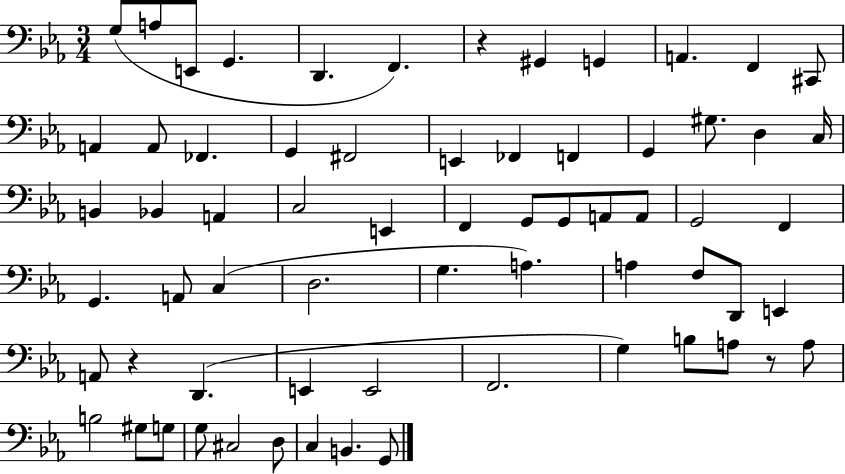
{
  \clef bass
  \numericTimeSignature
  \time 3/4
  \key ees \major
  g8( a8 e,8 g,4. | d,4. f,4.) | r4 gis,4 g,4 | a,4. f,4 cis,8 | \break a,4 a,8 fes,4. | g,4 fis,2 | e,4 fes,4 f,4 | g,4 gis8. d4 c16 | \break b,4 bes,4 a,4 | c2 e,4 | f,4 g,8 g,8 a,8 a,8 | g,2 f,4 | \break g,4. a,8 c4( | d2. | g4. a4.) | a4 f8 d,8 e,4 | \break a,8 r4 d,4.( | e,4 e,2 | f,2. | g4) b8 a8 r8 a8 | \break b2 gis8 g8 | g8 cis2 d8 | c4 b,4. g,8 | \bar "|."
}